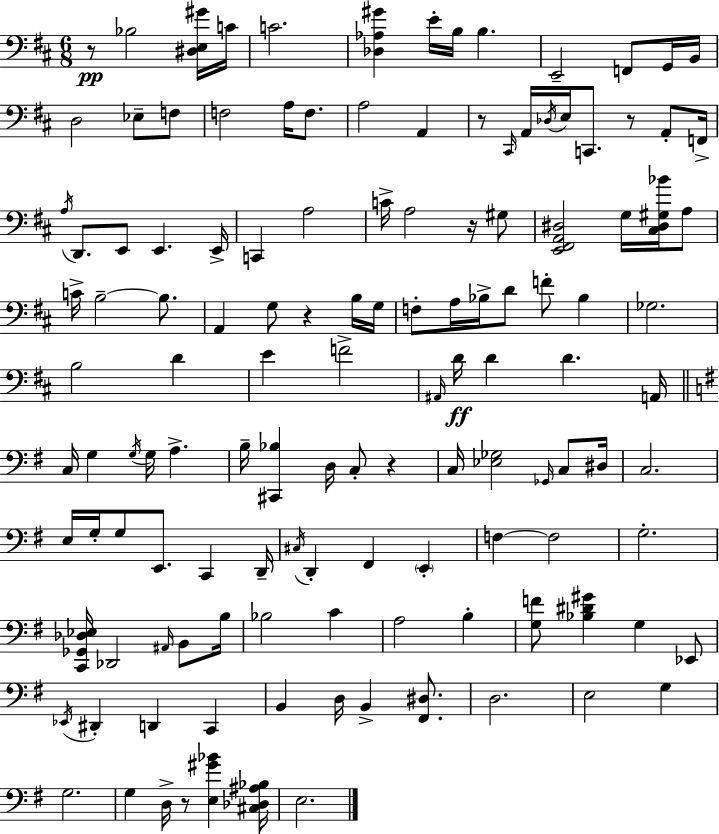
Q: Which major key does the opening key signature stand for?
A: D major